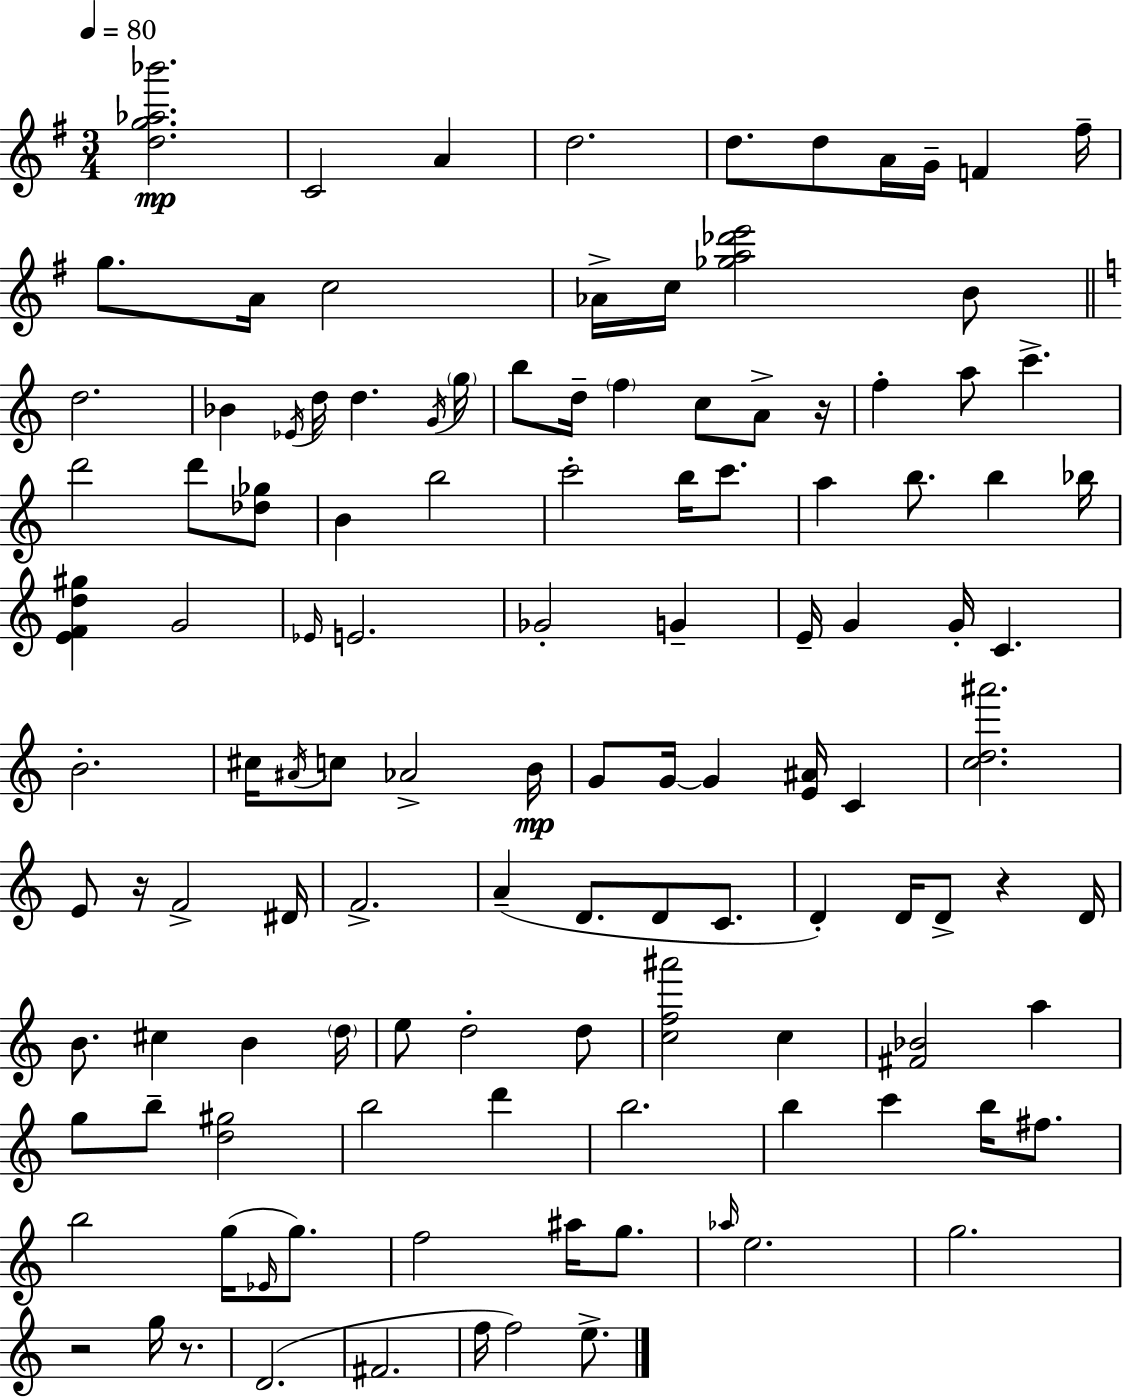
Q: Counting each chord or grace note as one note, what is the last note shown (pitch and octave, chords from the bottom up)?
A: E5